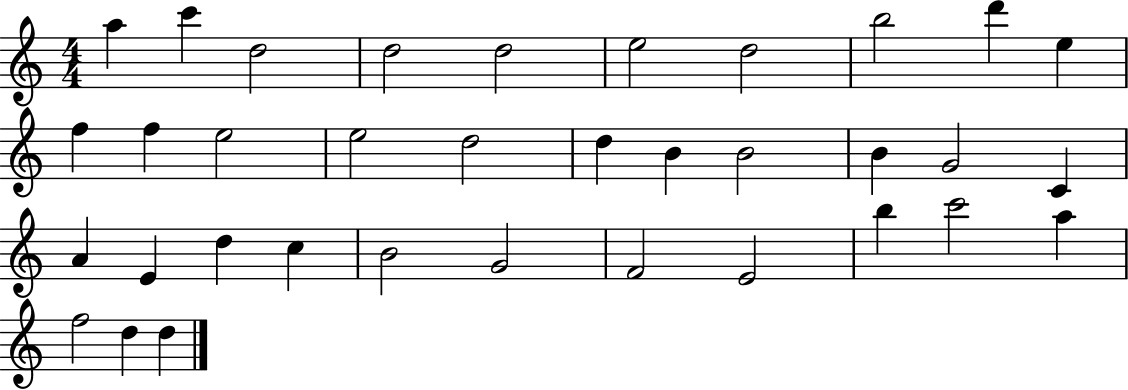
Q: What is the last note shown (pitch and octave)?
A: D5